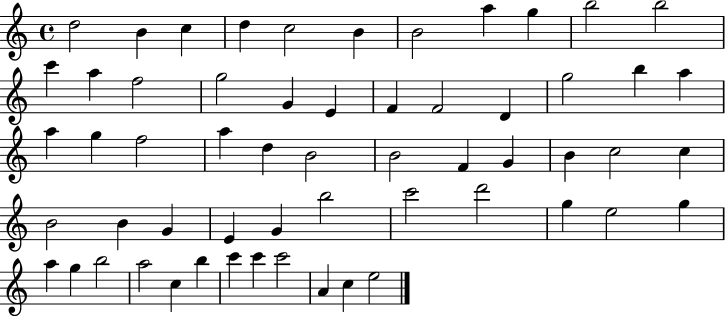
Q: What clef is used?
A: treble